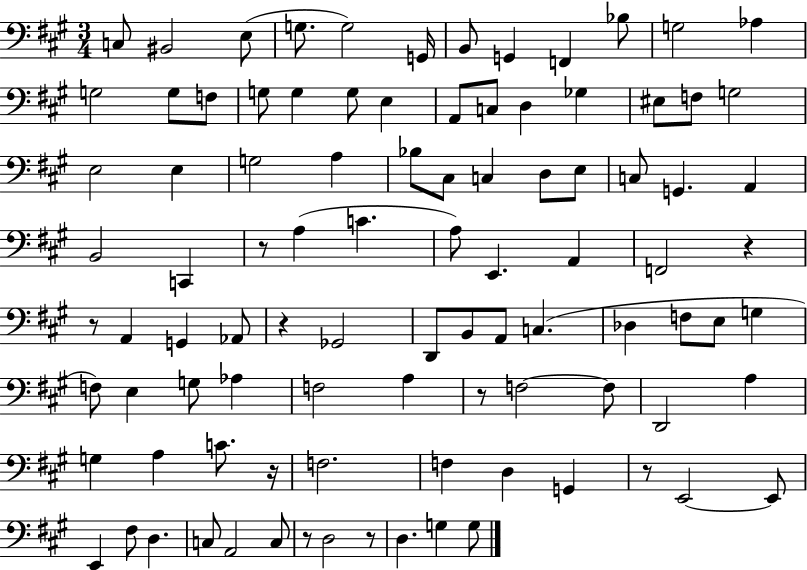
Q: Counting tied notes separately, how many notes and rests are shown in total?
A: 96